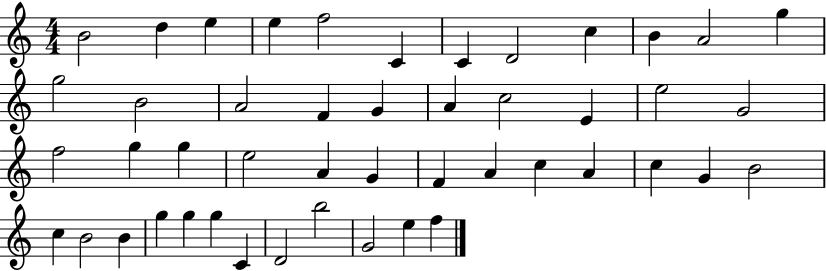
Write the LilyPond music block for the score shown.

{
  \clef treble
  \numericTimeSignature
  \time 4/4
  \key c \major
  b'2 d''4 e''4 | e''4 f''2 c'4 | c'4 d'2 c''4 | b'4 a'2 g''4 | \break g''2 b'2 | a'2 f'4 g'4 | a'4 c''2 e'4 | e''2 g'2 | \break f''2 g''4 g''4 | e''2 a'4 g'4 | f'4 a'4 c''4 a'4 | c''4 g'4 b'2 | \break c''4 b'2 b'4 | g''4 g''4 g''4 c'4 | d'2 b''2 | g'2 e''4 f''4 | \break \bar "|."
}